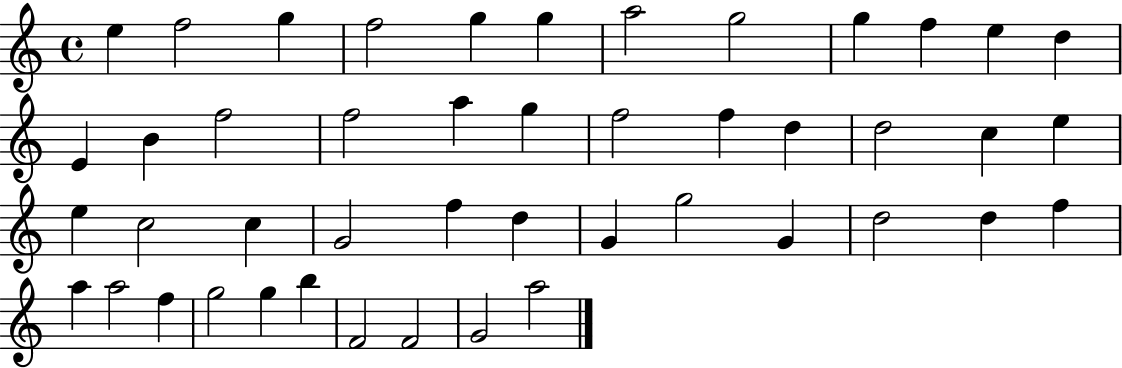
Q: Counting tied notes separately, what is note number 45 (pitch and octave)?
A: G4